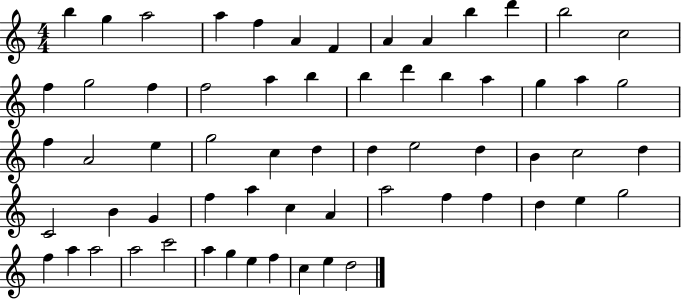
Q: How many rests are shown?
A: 0